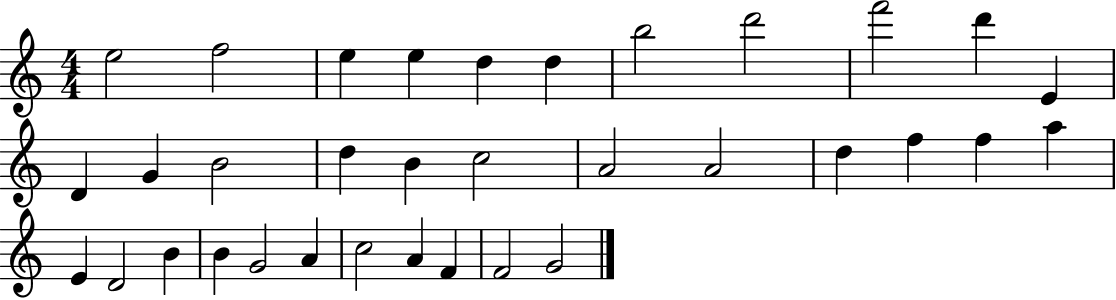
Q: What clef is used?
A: treble